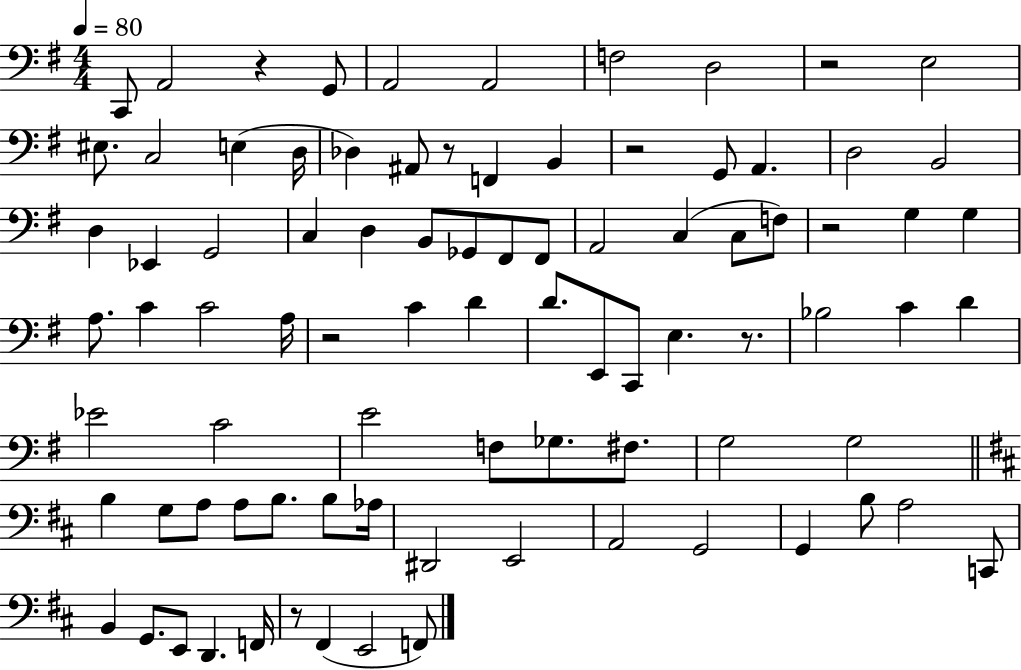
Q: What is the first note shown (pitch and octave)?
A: C2